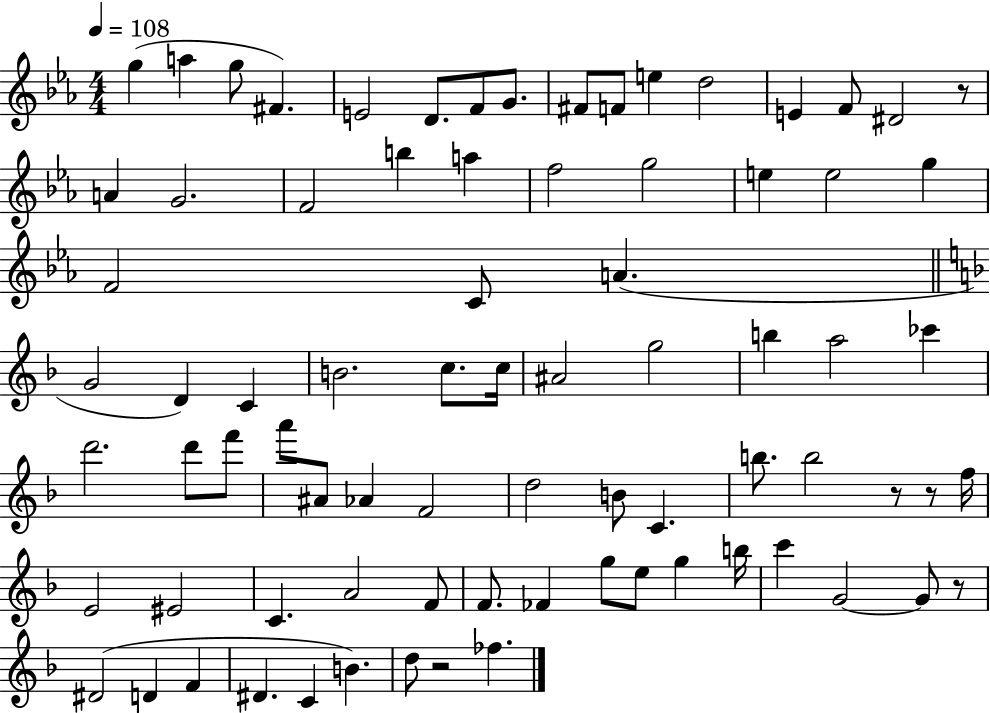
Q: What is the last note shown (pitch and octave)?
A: Fb5